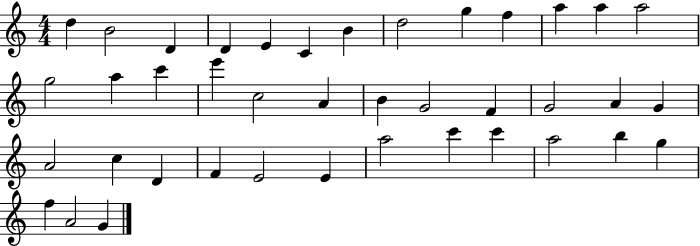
X:1
T:
M:4/4
L:1/8
K:C
d2 B4 D2 | D2 E2 C2 B2 | d4 g2 f2 | a2 a2 a4 |
g4 a2 c'2 | e'2 c4 A2 | B2 G4 F2 | G4 A2 G2 |
A4 c2 D2 | F2 E4 E2 | a4 c'2 c'2 | a4 b2 g2 |
f2 A4 G2 |]